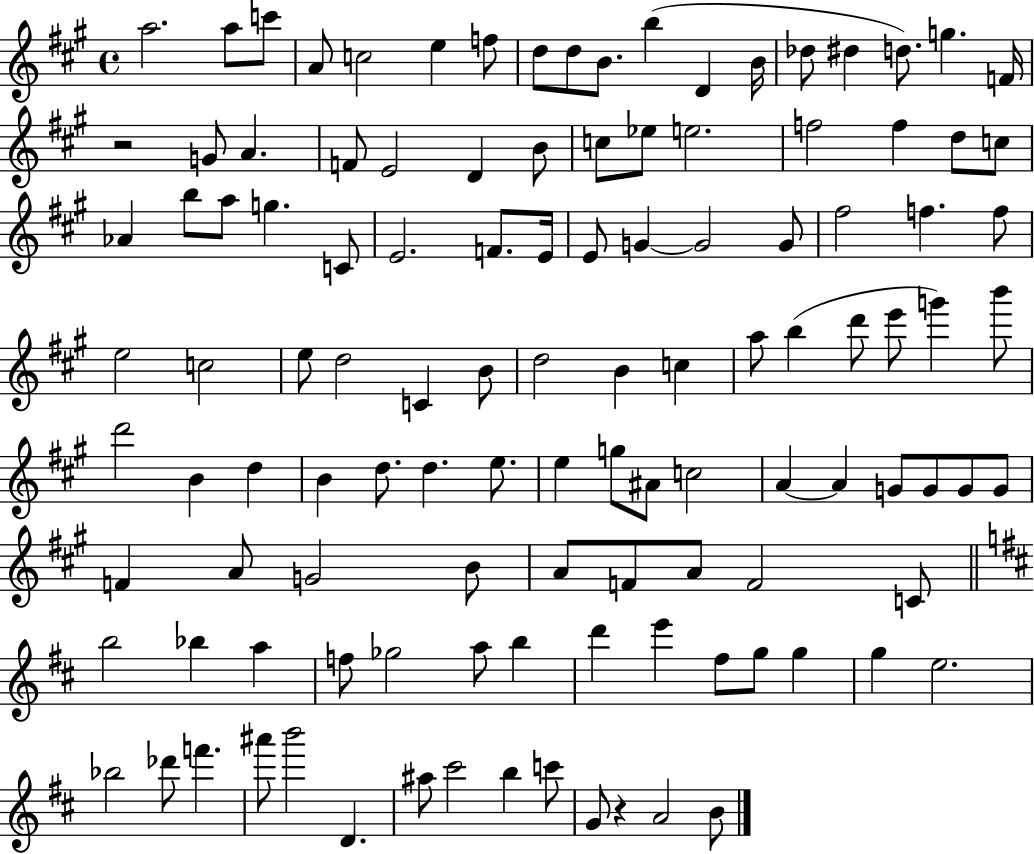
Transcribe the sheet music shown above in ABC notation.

X:1
T:
M:C
L:1/8
K:A
a6 a =c' | A =c4 e2 =f | d d B3/2 (b2 D2 B/2 | _d ^d2 =d3/2) =g3 =F/2 |
z4 =G A3 | =F E4 D2 B | =c _e =e6 | =f4 =f2 d =c |
_A2 b =a =g3 =C | E6 =F3/2 E/2 | E =G2- =G4 =G | f4 =f3 =f |
e4 =c4 | e d4 =C2 B | d4 B2 =c2 | a (b2 d' e' =g'2) b' |
d'4 B2 d2 | B2 d3/2 d3 e3/2 | e2 =g ^A =c4 | A2- A2 =G =G =G =G |
=F2 A =G4 B | A =F A =F4 =C ||
K:D
b4 _b2 a2 | =f _g4 a b2 | d'2 e'2 f g g2 | g2 e6 |
_b4 _d' =f'3 | ^a' b'4 D3 | ^a c'4 b2 =c' | G z2 A4 B |]